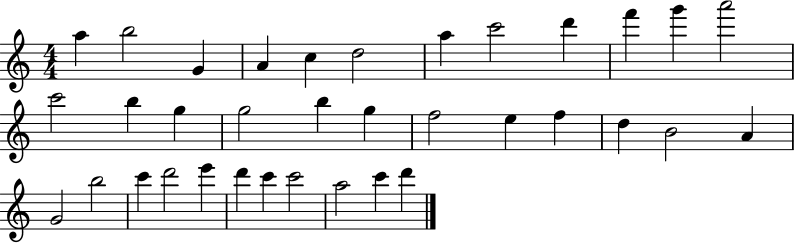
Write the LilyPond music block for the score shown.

{
  \clef treble
  \numericTimeSignature
  \time 4/4
  \key c \major
  a''4 b''2 g'4 | a'4 c''4 d''2 | a''4 c'''2 d'''4 | f'''4 g'''4 a'''2 | \break c'''2 b''4 g''4 | g''2 b''4 g''4 | f''2 e''4 f''4 | d''4 b'2 a'4 | \break g'2 b''2 | c'''4 d'''2 e'''4 | d'''4 c'''4 c'''2 | a''2 c'''4 d'''4 | \break \bar "|."
}